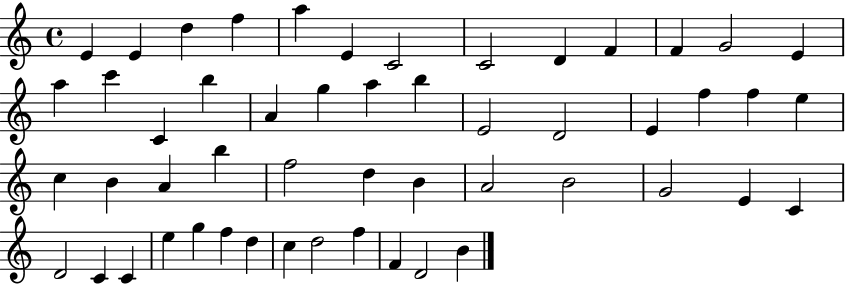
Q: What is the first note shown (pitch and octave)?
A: E4